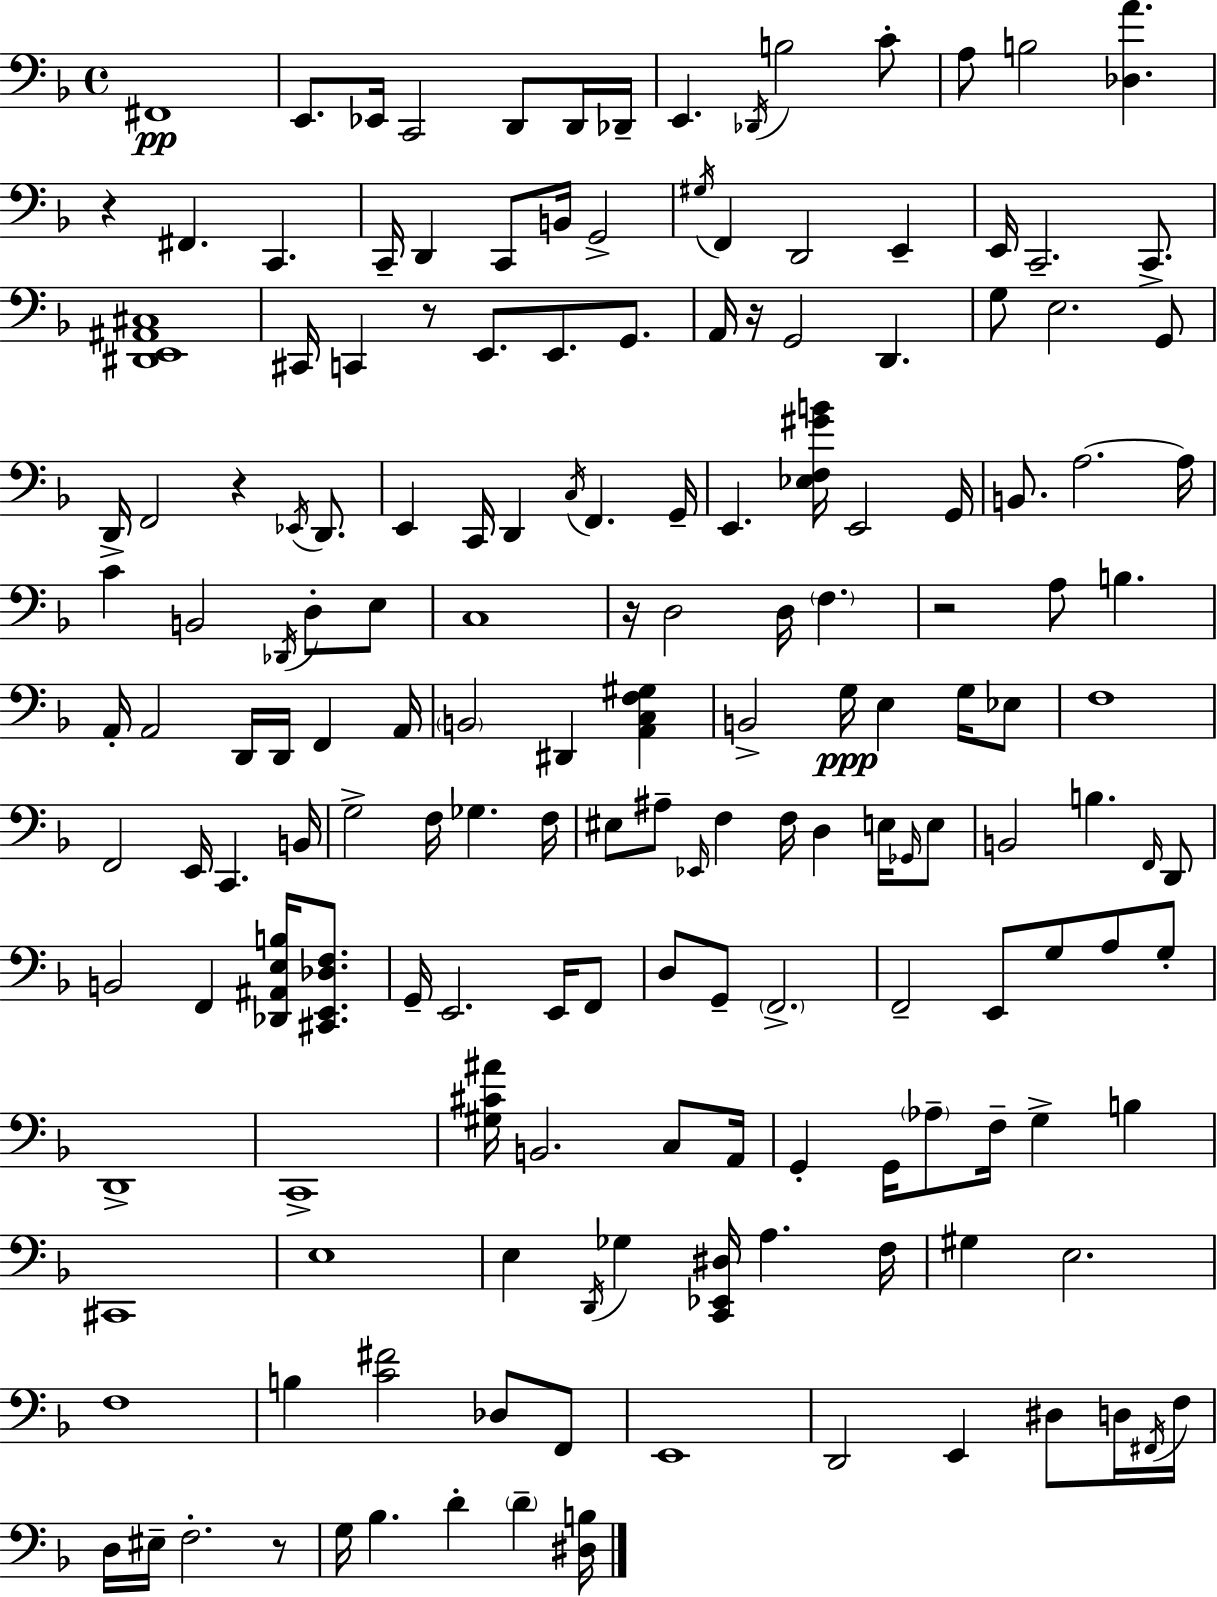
F#2/w E2/e. Eb2/s C2/h D2/e D2/s Db2/s E2/q. {Db2/s} B3/h C4/e A3/e B3/h [Db3,A4]/q. R/q F#2/q. C2/q. C2/s D2/q C2/e B2/s G2/h {G#3/s} F2/q D2/h E2/q E2/s C2/h. C2/e. [D#2,E2,A#2,C#3]/w C#2/s C2/q R/e E2/e. E2/e. G2/e. A2/s R/s G2/h D2/q. G3/e E3/h. G2/e D2/s F2/h R/q {Eb2/s} D2/e. E2/q C2/s D2/q {C3/s} F2/q. G2/s E2/q. [Eb3,F3,G#4,B4]/s E2/h G2/s B2/e. A3/h. A3/s C4/q B2/h {Db2/s} D3/e E3/e C3/w R/s D3/h D3/s F3/q. R/h A3/e B3/q. A2/s A2/h D2/s D2/s F2/q A2/s B2/h D#2/q [A2,C3,F3,G#3]/q B2/h G3/s E3/q G3/s Eb3/e F3/w F2/h E2/s C2/q. B2/s G3/h F3/s Gb3/q. F3/s E#3/e A#3/e {Eb2/s} F3/q F3/s D3/q E3/s {Gb2/s} E3/e B2/h B3/q. {F2/s} D2/e B2/h F2/q [Db2,A#2,E3,B3]/s [C#2,E2,Db3,F3]/e. G2/s E2/h. E2/s F2/e D3/e G2/e F2/h. F2/h E2/e G3/e A3/e G3/e D2/w C2/w [G#3,C#4,A#4]/s B2/h. C3/e A2/s G2/q G2/s Ab3/e F3/s G3/q B3/q C#2/w E3/w E3/q {D2/s} Gb3/q [C2,Eb2,D#3]/s A3/q. F3/s G#3/q E3/h. F3/w B3/q [C4,F#4]/h Db3/e F2/e E2/w D2/h E2/q D#3/e D3/s {F#2/s} F3/s D3/s E#3/s F3/h. R/e G3/s Bb3/q. D4/q D4/q [D#3,B3]/s